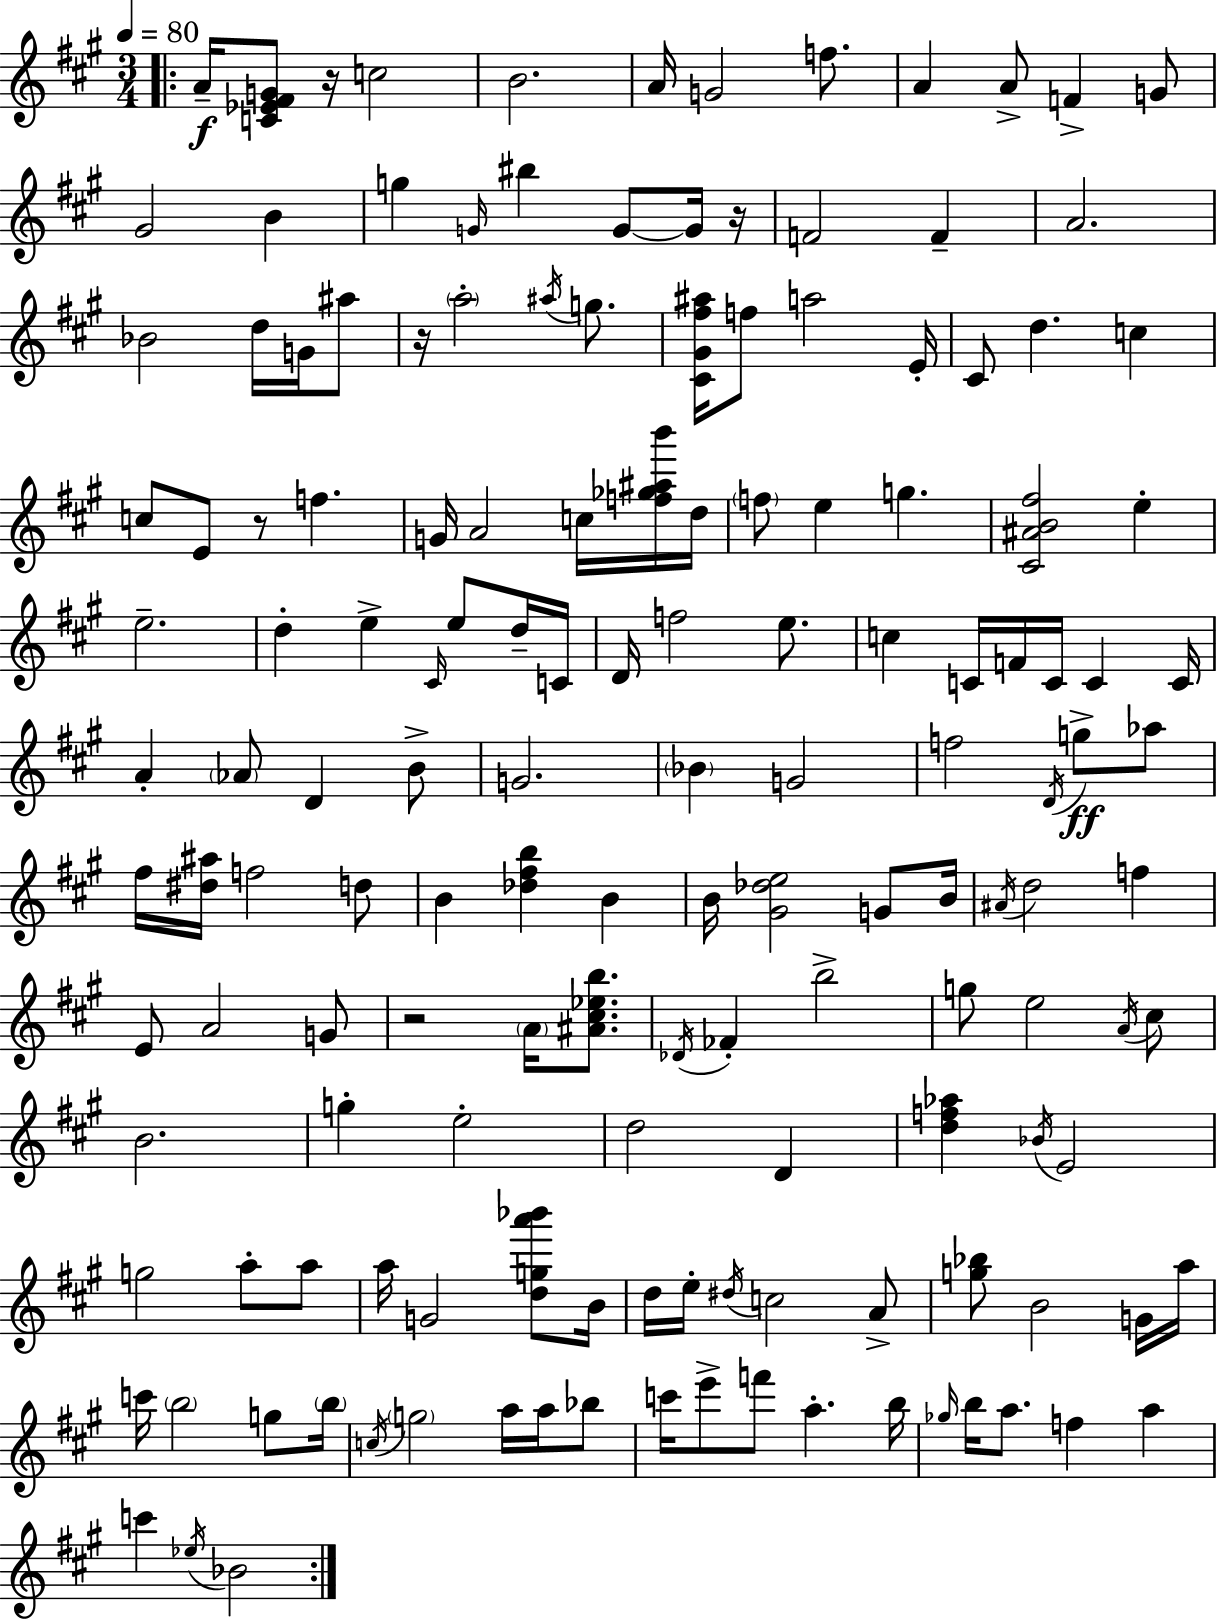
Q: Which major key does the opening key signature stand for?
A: A major